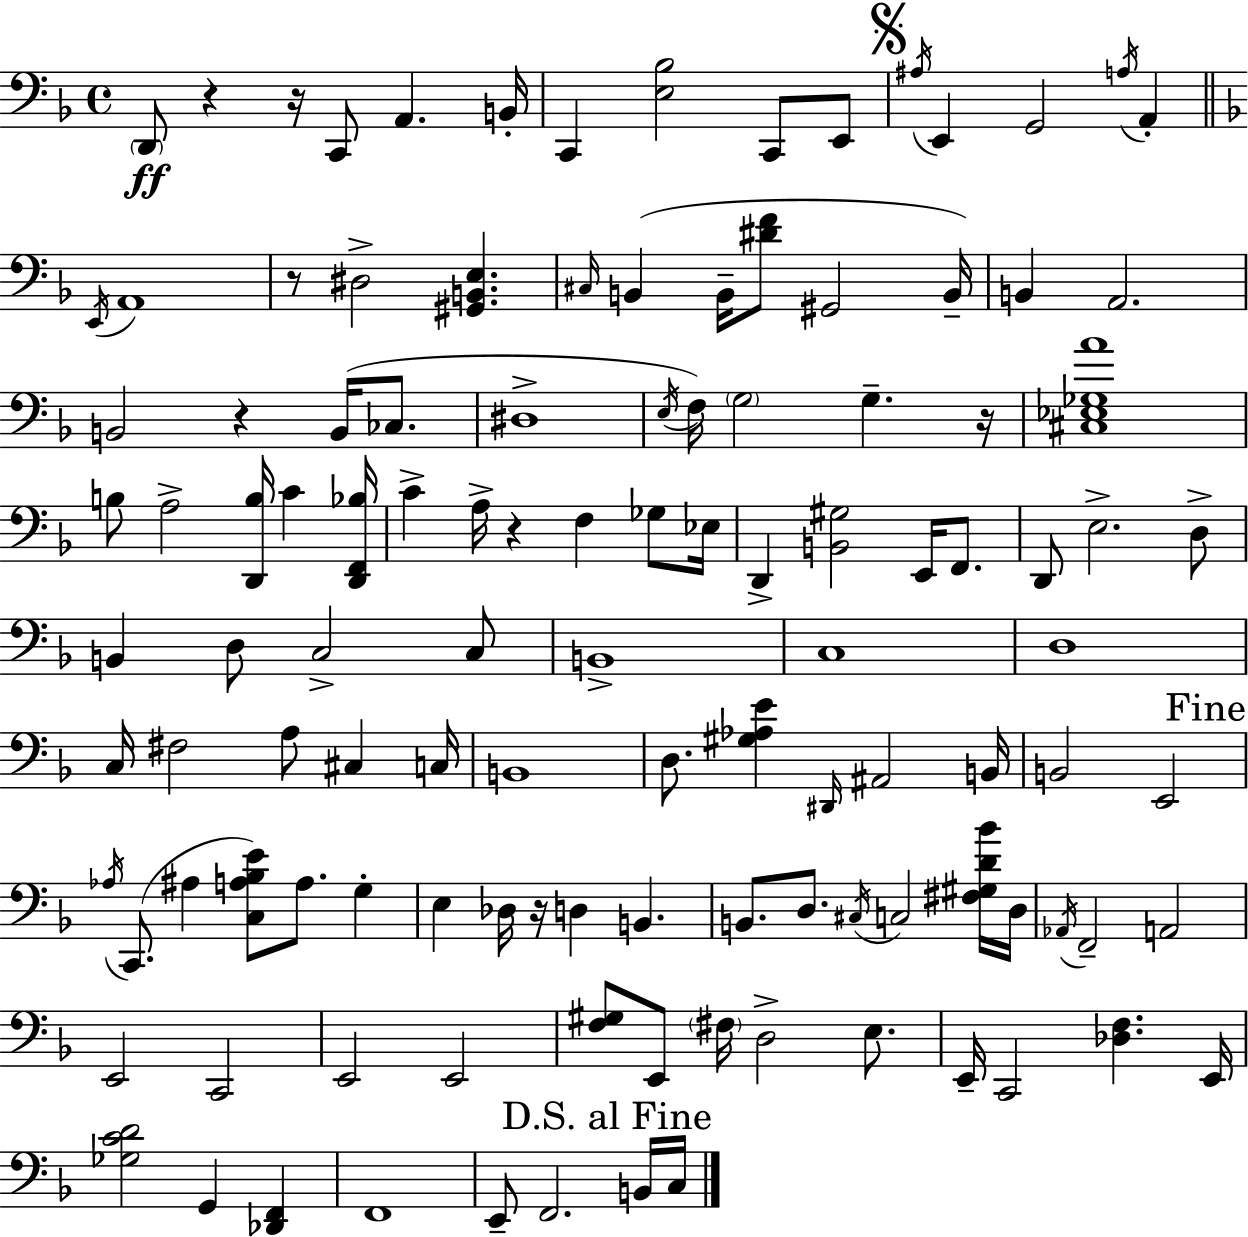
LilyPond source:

{
  \clef bass
  \time 4/4
  \defaultTimeSignature
  \key f \major
  \parenthesize d,8\ff r4 r16 c,8 a,4. b,16-. | c,4 <e bes>2 c,8 e,8 | \mark \markup { \musicglyph "scripts.segno" } \acciaccatura { ais16 } e,4 g,2 \acciaccatura { a16 } a,4-. | \bar "||" \break \key d \minor \acciaccatura { e,16 } a,1 | r8 dis2-> <gis, b, e>4. | \grace { cis16 }( b,4 b,16-- <dis' f'>8 gis,2 b,16--) | b,4 a,2. | \break b,2 r4 b,16( ces8. | dis1-> | \acciaccatura { e16 }) f16 \parenthesize g2 g4.-- r16 | <cis ees ges a'>1 | \break b8 a2-> <d, b>16 c'4 <d, f, bes>16 | c'4-> a16-> r4 f4 ges8 ees16 | d,4-> <b, gis>2 e,16 f,8. | d,8 e2.-> d8-> | \break b,4 d8 c2-> c8 | b,1-> | c1 | d1 | \break c16 fis2 a8 cis4 c16 | b,1 | d8. <gis aes e'>4 \grace { dis,16 } ais,2 b,16 | b,2 e,2 | \break \once \override Score.RehearsalMark.break-visibility = #begin-of-line-invisible \once \override Score.RehearsalMark.self-alignment-X = #RIGHT \mark "Fine" \acciaccatura { aes16 } c,8.( ais4 <c a bes e'>8) a8. g4-. | e4 des16 r16 d4 b,4. | b,8. d8. \acciaccatura { cis16 } c2 <fis gis d' bes'>16 d16 | \acciaccatura { aes,16 } f,2-- a,2 | \break e,2 c,2 | e,2 e,2 | <f gis>8 e,8 \parenthesize fis16 d2-> e8. | e,16-- c,2 <des f>4. e,16 | \break <ges c' d'>2 g,4 <des, f,>4 | f,1 | e,8-- f,2. b,16 c16 | \once \override Score.RehearsalMark.break-visibility = #begin-of-line-invisible \once \override Score.RehearsalMark.self-alignment-X = #RIGHT \mark "D.S. al Fine" \bar "|."
}